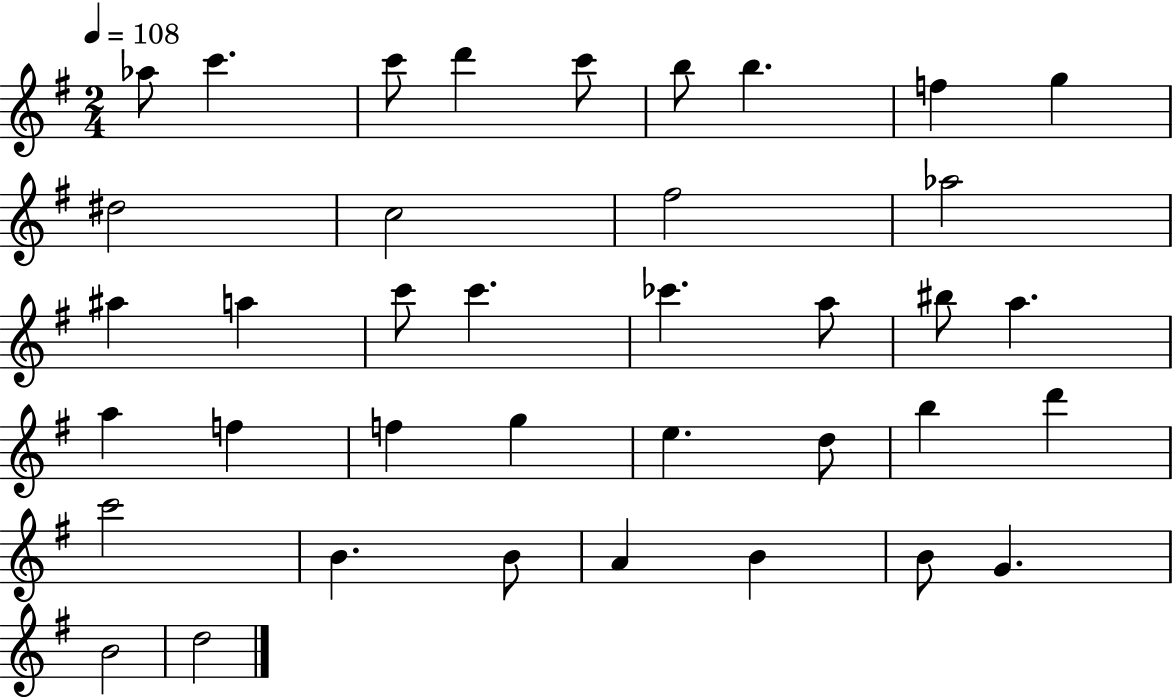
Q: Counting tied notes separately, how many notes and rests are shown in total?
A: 38